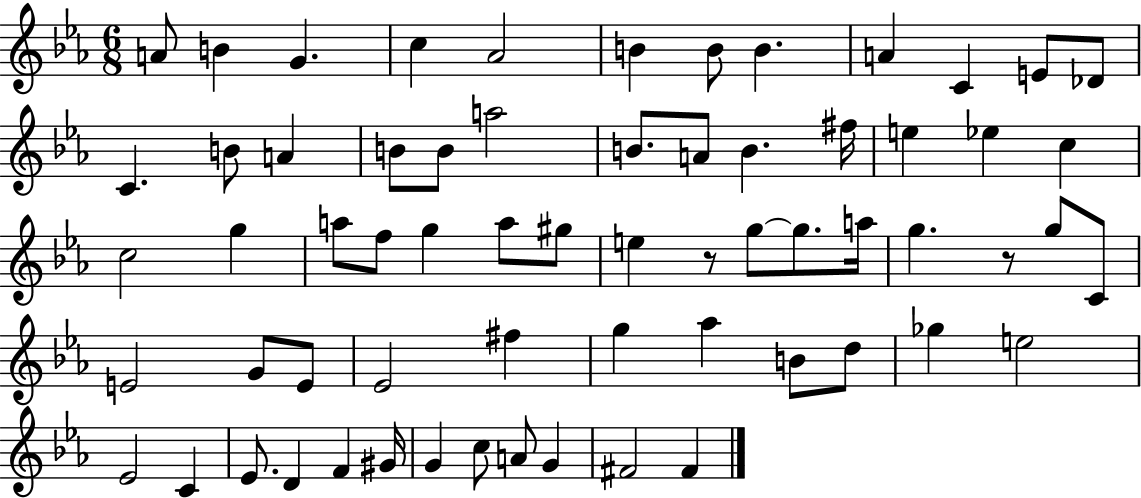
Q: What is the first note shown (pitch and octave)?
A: A4